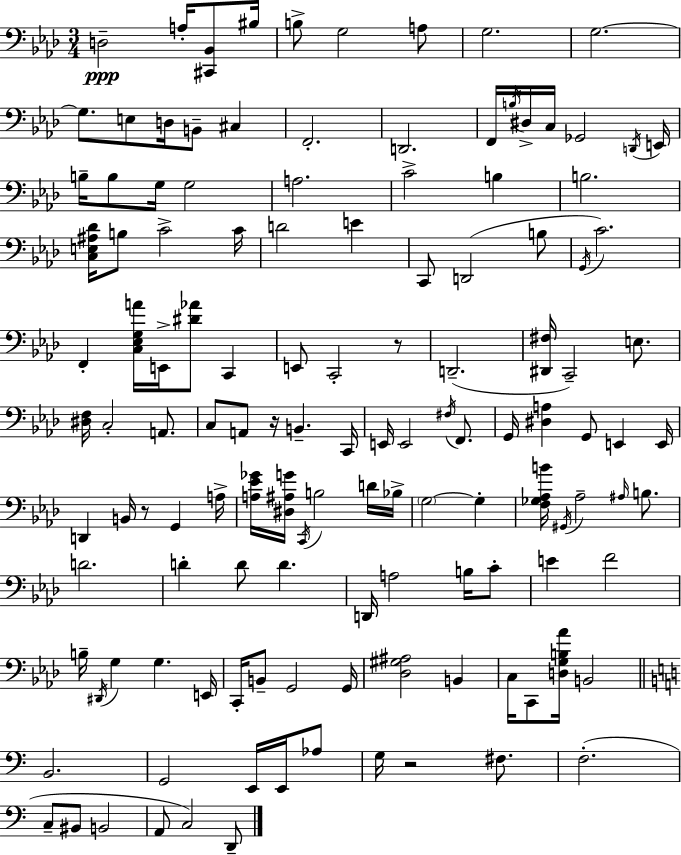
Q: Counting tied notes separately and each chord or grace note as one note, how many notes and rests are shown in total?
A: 129